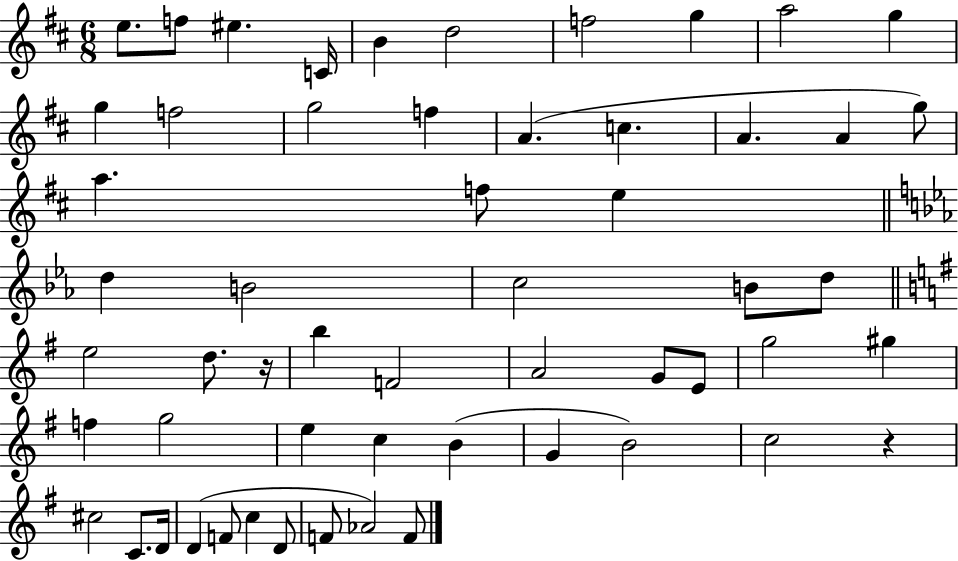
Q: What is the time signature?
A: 6/8